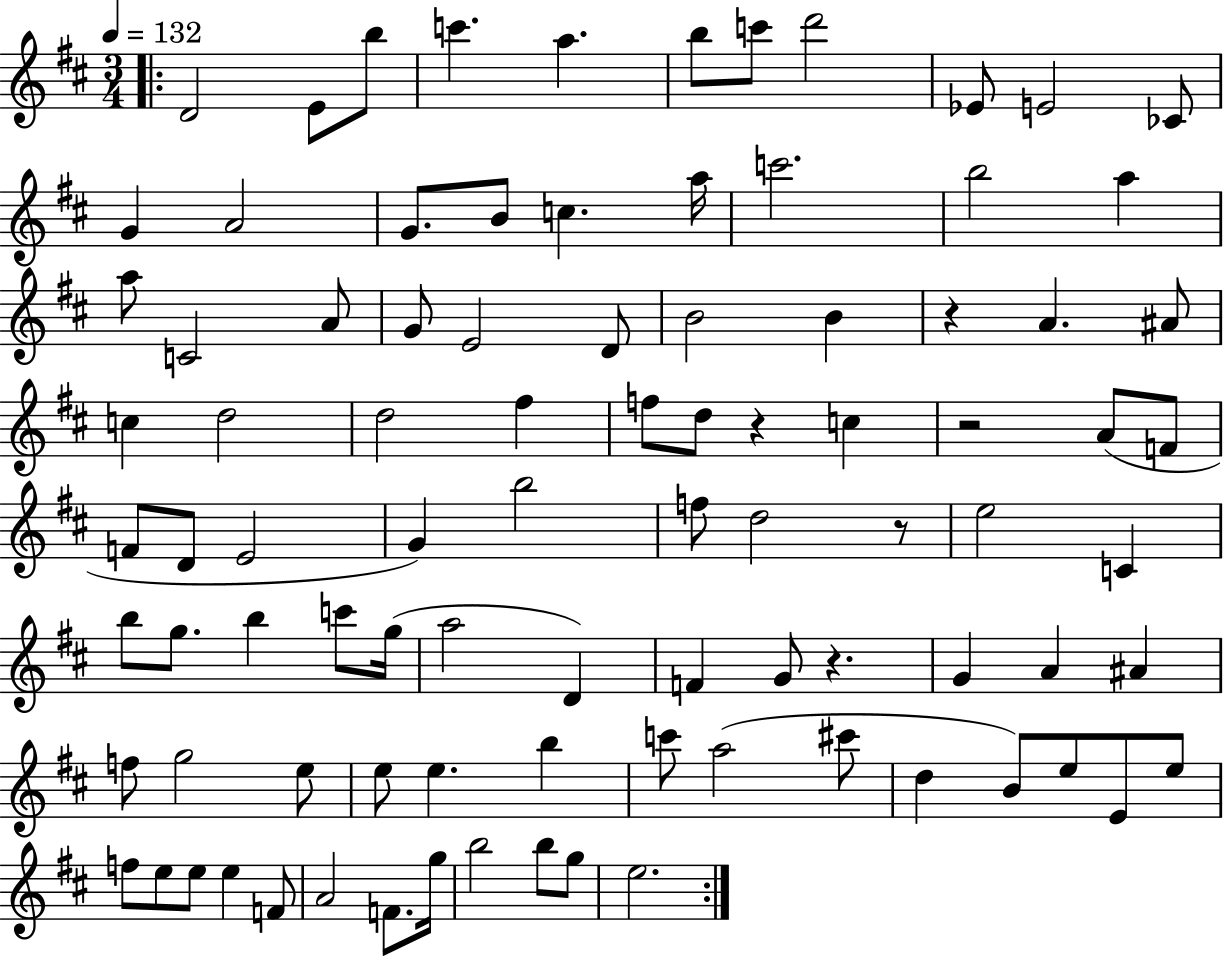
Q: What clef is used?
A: treble